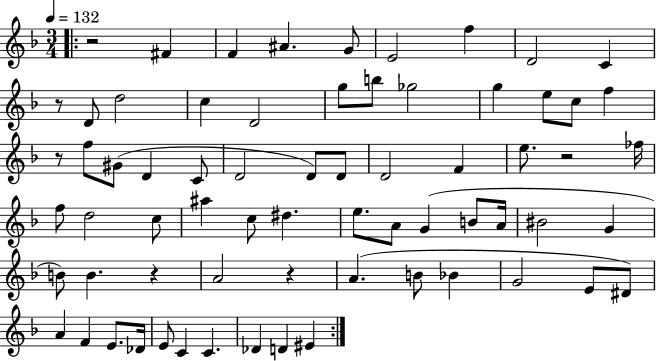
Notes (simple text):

R/h F#4/q F4/q A#4/q. G4/e E4/h F5/q D4/h C4/q R/e D4/e D5/h C5/q D4/h G5/e B5/e Gb5/h G5/q E5/e C5/e F5/q R/e F5/e G#4/e D4/q C4/e D4/h D4/e D4/e D4/h F4/q E5/e. R/h Fb5/s F5/e D5/h C5/e A#5/q C5/e D#5/q. E5/e. A4/e G4/q B4/e A4/s B#4/h G4/q B4/e B4/q. R/q A4/h R/q A4/q. B4/e Bb4/q G4/h E4/e D#4/e A4/q F4/q E4/e. Db4/s E4/e C4/q C4/q. Db4/q D4/q E#4/q